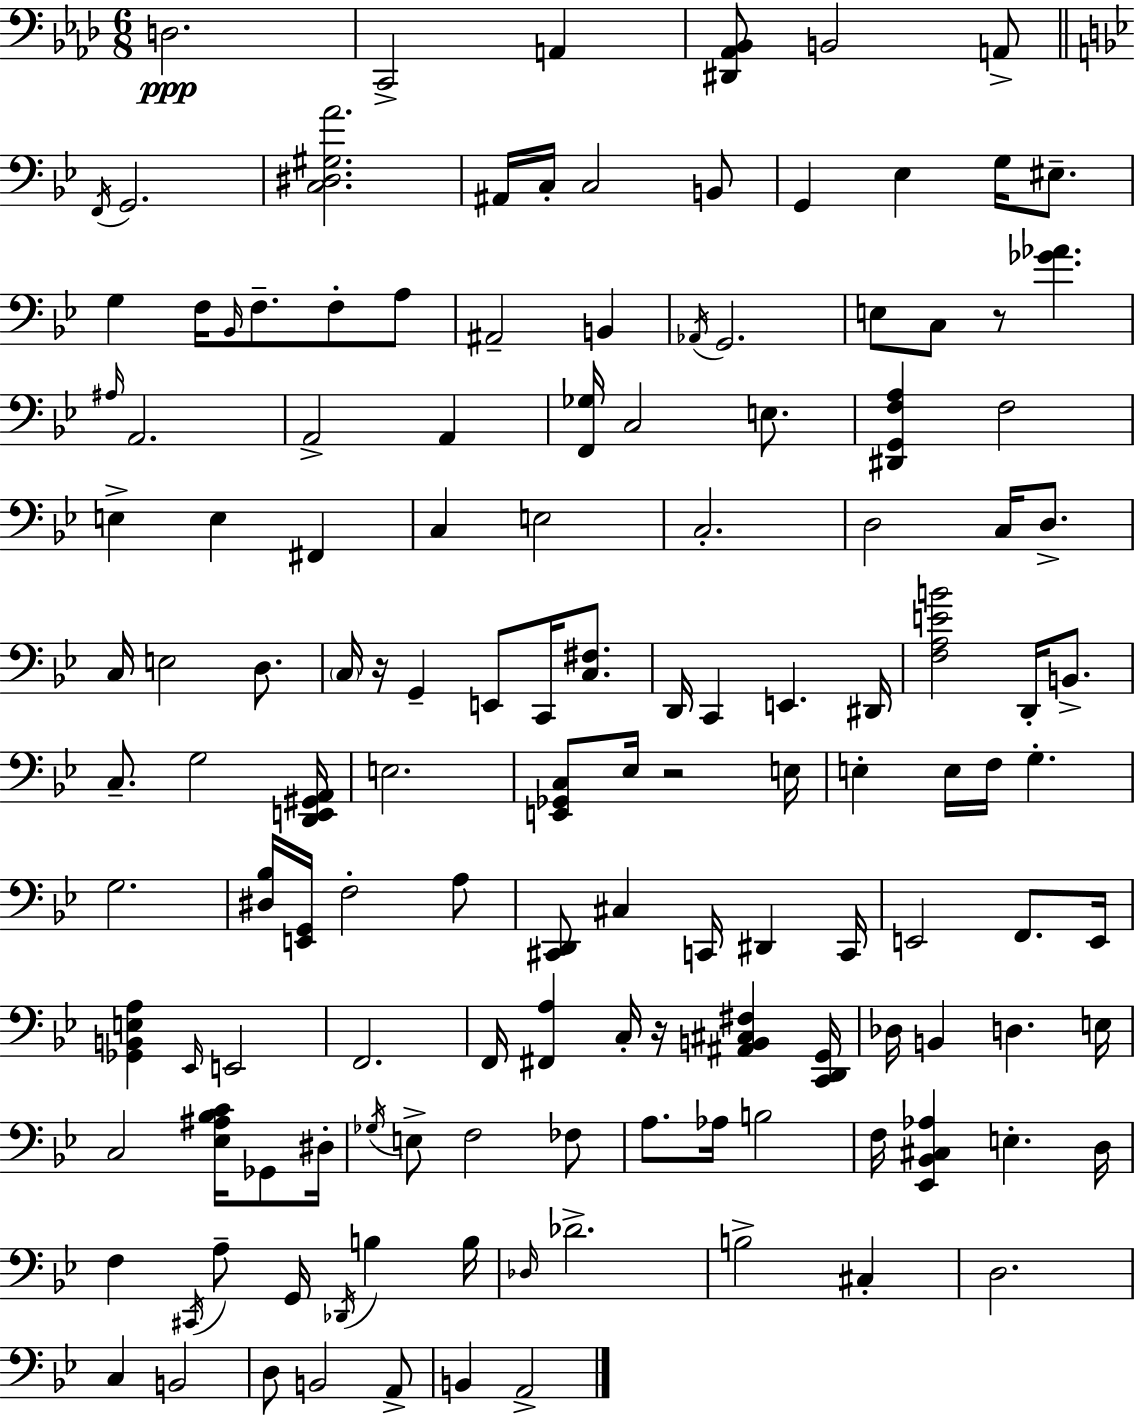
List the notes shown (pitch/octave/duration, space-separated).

D3/h. C2/h A2/q [D#2,Ab2,Bb2]/e B2/h A2/e {F2/s} G2/h. [C3,D#3,G#3,A4]/h. A#2/s C3/s C3/h B2/e G2/q Eb3/q G3/s E#3/e. G3/q F3/s {Bb2/s} F3/e. F3/e A3/e A#2/h B2/q {Ab2/s} G2/h. E3/e C3/e R/e [Gb4,Ab4]/q. {A#3/s} A2/h. A2/h A2/q [F2,Gb3]/s C3/h E3/e. [D#2,G2,F3,A3]/q F3/h E3/q E3/q F#2/q C3/q E3/h C3/h. D3/h C3/s D3/e. C3/s E3/h D3/e. C3/s R/s G2/q E2/e C2/s [C3,F#3]/e. D2/s C2/q E2/q. D#2/s [F3,A3,E4,B4]/h D2/s B2/e. C3/e. G3/h [D2,E2,G#2,A2]/s E3/h. [E2,Gb2,C3]/e Eb3/s R/h E3/s E3/q E3/s F3/s G3/q. G3/h. [D#3,Bb3]/s [E2,G2]/s F3/h A3/e [C#2,D2]/e C#3/q C2/s D#2/q C2/s E2/h F2/e. E2/s [Gb2,B2,E3,A3]/q {Eb2/s} E2/h F2/h. F2/s [F#2,A3]/q C3/s R/s [A#2,B2,C#3,F#3]/q [C2,D2,G2]/s Db3/s B2/q D3/q. E3/s C3/h [Eb3,A#3,Bb3,C4]/s Gb2/e D#3/s {Gb3/s} E3/e F3/h Fb3/e A3/e. Ab3/s B3/h F3/s [Eb2,Bb2,C#3,Ab3]/q E3/q. D3/s F3/q {C#2/s} A3/e G2/s {Db2/s} B3/q B3/s {Db3/s} Db4/h. B3/h C#3/q D3/h. C3/q B2/h D3/e B2/h A2/e B2/q A2/h